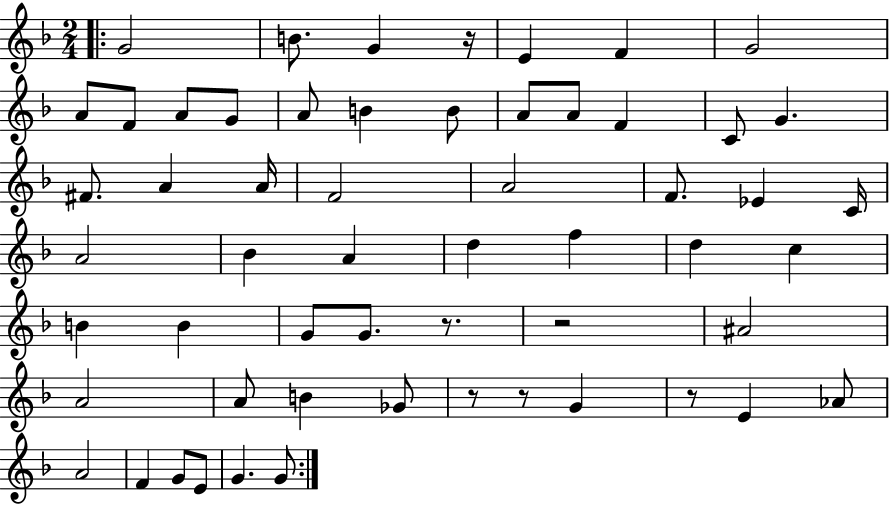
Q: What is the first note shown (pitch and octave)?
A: G4